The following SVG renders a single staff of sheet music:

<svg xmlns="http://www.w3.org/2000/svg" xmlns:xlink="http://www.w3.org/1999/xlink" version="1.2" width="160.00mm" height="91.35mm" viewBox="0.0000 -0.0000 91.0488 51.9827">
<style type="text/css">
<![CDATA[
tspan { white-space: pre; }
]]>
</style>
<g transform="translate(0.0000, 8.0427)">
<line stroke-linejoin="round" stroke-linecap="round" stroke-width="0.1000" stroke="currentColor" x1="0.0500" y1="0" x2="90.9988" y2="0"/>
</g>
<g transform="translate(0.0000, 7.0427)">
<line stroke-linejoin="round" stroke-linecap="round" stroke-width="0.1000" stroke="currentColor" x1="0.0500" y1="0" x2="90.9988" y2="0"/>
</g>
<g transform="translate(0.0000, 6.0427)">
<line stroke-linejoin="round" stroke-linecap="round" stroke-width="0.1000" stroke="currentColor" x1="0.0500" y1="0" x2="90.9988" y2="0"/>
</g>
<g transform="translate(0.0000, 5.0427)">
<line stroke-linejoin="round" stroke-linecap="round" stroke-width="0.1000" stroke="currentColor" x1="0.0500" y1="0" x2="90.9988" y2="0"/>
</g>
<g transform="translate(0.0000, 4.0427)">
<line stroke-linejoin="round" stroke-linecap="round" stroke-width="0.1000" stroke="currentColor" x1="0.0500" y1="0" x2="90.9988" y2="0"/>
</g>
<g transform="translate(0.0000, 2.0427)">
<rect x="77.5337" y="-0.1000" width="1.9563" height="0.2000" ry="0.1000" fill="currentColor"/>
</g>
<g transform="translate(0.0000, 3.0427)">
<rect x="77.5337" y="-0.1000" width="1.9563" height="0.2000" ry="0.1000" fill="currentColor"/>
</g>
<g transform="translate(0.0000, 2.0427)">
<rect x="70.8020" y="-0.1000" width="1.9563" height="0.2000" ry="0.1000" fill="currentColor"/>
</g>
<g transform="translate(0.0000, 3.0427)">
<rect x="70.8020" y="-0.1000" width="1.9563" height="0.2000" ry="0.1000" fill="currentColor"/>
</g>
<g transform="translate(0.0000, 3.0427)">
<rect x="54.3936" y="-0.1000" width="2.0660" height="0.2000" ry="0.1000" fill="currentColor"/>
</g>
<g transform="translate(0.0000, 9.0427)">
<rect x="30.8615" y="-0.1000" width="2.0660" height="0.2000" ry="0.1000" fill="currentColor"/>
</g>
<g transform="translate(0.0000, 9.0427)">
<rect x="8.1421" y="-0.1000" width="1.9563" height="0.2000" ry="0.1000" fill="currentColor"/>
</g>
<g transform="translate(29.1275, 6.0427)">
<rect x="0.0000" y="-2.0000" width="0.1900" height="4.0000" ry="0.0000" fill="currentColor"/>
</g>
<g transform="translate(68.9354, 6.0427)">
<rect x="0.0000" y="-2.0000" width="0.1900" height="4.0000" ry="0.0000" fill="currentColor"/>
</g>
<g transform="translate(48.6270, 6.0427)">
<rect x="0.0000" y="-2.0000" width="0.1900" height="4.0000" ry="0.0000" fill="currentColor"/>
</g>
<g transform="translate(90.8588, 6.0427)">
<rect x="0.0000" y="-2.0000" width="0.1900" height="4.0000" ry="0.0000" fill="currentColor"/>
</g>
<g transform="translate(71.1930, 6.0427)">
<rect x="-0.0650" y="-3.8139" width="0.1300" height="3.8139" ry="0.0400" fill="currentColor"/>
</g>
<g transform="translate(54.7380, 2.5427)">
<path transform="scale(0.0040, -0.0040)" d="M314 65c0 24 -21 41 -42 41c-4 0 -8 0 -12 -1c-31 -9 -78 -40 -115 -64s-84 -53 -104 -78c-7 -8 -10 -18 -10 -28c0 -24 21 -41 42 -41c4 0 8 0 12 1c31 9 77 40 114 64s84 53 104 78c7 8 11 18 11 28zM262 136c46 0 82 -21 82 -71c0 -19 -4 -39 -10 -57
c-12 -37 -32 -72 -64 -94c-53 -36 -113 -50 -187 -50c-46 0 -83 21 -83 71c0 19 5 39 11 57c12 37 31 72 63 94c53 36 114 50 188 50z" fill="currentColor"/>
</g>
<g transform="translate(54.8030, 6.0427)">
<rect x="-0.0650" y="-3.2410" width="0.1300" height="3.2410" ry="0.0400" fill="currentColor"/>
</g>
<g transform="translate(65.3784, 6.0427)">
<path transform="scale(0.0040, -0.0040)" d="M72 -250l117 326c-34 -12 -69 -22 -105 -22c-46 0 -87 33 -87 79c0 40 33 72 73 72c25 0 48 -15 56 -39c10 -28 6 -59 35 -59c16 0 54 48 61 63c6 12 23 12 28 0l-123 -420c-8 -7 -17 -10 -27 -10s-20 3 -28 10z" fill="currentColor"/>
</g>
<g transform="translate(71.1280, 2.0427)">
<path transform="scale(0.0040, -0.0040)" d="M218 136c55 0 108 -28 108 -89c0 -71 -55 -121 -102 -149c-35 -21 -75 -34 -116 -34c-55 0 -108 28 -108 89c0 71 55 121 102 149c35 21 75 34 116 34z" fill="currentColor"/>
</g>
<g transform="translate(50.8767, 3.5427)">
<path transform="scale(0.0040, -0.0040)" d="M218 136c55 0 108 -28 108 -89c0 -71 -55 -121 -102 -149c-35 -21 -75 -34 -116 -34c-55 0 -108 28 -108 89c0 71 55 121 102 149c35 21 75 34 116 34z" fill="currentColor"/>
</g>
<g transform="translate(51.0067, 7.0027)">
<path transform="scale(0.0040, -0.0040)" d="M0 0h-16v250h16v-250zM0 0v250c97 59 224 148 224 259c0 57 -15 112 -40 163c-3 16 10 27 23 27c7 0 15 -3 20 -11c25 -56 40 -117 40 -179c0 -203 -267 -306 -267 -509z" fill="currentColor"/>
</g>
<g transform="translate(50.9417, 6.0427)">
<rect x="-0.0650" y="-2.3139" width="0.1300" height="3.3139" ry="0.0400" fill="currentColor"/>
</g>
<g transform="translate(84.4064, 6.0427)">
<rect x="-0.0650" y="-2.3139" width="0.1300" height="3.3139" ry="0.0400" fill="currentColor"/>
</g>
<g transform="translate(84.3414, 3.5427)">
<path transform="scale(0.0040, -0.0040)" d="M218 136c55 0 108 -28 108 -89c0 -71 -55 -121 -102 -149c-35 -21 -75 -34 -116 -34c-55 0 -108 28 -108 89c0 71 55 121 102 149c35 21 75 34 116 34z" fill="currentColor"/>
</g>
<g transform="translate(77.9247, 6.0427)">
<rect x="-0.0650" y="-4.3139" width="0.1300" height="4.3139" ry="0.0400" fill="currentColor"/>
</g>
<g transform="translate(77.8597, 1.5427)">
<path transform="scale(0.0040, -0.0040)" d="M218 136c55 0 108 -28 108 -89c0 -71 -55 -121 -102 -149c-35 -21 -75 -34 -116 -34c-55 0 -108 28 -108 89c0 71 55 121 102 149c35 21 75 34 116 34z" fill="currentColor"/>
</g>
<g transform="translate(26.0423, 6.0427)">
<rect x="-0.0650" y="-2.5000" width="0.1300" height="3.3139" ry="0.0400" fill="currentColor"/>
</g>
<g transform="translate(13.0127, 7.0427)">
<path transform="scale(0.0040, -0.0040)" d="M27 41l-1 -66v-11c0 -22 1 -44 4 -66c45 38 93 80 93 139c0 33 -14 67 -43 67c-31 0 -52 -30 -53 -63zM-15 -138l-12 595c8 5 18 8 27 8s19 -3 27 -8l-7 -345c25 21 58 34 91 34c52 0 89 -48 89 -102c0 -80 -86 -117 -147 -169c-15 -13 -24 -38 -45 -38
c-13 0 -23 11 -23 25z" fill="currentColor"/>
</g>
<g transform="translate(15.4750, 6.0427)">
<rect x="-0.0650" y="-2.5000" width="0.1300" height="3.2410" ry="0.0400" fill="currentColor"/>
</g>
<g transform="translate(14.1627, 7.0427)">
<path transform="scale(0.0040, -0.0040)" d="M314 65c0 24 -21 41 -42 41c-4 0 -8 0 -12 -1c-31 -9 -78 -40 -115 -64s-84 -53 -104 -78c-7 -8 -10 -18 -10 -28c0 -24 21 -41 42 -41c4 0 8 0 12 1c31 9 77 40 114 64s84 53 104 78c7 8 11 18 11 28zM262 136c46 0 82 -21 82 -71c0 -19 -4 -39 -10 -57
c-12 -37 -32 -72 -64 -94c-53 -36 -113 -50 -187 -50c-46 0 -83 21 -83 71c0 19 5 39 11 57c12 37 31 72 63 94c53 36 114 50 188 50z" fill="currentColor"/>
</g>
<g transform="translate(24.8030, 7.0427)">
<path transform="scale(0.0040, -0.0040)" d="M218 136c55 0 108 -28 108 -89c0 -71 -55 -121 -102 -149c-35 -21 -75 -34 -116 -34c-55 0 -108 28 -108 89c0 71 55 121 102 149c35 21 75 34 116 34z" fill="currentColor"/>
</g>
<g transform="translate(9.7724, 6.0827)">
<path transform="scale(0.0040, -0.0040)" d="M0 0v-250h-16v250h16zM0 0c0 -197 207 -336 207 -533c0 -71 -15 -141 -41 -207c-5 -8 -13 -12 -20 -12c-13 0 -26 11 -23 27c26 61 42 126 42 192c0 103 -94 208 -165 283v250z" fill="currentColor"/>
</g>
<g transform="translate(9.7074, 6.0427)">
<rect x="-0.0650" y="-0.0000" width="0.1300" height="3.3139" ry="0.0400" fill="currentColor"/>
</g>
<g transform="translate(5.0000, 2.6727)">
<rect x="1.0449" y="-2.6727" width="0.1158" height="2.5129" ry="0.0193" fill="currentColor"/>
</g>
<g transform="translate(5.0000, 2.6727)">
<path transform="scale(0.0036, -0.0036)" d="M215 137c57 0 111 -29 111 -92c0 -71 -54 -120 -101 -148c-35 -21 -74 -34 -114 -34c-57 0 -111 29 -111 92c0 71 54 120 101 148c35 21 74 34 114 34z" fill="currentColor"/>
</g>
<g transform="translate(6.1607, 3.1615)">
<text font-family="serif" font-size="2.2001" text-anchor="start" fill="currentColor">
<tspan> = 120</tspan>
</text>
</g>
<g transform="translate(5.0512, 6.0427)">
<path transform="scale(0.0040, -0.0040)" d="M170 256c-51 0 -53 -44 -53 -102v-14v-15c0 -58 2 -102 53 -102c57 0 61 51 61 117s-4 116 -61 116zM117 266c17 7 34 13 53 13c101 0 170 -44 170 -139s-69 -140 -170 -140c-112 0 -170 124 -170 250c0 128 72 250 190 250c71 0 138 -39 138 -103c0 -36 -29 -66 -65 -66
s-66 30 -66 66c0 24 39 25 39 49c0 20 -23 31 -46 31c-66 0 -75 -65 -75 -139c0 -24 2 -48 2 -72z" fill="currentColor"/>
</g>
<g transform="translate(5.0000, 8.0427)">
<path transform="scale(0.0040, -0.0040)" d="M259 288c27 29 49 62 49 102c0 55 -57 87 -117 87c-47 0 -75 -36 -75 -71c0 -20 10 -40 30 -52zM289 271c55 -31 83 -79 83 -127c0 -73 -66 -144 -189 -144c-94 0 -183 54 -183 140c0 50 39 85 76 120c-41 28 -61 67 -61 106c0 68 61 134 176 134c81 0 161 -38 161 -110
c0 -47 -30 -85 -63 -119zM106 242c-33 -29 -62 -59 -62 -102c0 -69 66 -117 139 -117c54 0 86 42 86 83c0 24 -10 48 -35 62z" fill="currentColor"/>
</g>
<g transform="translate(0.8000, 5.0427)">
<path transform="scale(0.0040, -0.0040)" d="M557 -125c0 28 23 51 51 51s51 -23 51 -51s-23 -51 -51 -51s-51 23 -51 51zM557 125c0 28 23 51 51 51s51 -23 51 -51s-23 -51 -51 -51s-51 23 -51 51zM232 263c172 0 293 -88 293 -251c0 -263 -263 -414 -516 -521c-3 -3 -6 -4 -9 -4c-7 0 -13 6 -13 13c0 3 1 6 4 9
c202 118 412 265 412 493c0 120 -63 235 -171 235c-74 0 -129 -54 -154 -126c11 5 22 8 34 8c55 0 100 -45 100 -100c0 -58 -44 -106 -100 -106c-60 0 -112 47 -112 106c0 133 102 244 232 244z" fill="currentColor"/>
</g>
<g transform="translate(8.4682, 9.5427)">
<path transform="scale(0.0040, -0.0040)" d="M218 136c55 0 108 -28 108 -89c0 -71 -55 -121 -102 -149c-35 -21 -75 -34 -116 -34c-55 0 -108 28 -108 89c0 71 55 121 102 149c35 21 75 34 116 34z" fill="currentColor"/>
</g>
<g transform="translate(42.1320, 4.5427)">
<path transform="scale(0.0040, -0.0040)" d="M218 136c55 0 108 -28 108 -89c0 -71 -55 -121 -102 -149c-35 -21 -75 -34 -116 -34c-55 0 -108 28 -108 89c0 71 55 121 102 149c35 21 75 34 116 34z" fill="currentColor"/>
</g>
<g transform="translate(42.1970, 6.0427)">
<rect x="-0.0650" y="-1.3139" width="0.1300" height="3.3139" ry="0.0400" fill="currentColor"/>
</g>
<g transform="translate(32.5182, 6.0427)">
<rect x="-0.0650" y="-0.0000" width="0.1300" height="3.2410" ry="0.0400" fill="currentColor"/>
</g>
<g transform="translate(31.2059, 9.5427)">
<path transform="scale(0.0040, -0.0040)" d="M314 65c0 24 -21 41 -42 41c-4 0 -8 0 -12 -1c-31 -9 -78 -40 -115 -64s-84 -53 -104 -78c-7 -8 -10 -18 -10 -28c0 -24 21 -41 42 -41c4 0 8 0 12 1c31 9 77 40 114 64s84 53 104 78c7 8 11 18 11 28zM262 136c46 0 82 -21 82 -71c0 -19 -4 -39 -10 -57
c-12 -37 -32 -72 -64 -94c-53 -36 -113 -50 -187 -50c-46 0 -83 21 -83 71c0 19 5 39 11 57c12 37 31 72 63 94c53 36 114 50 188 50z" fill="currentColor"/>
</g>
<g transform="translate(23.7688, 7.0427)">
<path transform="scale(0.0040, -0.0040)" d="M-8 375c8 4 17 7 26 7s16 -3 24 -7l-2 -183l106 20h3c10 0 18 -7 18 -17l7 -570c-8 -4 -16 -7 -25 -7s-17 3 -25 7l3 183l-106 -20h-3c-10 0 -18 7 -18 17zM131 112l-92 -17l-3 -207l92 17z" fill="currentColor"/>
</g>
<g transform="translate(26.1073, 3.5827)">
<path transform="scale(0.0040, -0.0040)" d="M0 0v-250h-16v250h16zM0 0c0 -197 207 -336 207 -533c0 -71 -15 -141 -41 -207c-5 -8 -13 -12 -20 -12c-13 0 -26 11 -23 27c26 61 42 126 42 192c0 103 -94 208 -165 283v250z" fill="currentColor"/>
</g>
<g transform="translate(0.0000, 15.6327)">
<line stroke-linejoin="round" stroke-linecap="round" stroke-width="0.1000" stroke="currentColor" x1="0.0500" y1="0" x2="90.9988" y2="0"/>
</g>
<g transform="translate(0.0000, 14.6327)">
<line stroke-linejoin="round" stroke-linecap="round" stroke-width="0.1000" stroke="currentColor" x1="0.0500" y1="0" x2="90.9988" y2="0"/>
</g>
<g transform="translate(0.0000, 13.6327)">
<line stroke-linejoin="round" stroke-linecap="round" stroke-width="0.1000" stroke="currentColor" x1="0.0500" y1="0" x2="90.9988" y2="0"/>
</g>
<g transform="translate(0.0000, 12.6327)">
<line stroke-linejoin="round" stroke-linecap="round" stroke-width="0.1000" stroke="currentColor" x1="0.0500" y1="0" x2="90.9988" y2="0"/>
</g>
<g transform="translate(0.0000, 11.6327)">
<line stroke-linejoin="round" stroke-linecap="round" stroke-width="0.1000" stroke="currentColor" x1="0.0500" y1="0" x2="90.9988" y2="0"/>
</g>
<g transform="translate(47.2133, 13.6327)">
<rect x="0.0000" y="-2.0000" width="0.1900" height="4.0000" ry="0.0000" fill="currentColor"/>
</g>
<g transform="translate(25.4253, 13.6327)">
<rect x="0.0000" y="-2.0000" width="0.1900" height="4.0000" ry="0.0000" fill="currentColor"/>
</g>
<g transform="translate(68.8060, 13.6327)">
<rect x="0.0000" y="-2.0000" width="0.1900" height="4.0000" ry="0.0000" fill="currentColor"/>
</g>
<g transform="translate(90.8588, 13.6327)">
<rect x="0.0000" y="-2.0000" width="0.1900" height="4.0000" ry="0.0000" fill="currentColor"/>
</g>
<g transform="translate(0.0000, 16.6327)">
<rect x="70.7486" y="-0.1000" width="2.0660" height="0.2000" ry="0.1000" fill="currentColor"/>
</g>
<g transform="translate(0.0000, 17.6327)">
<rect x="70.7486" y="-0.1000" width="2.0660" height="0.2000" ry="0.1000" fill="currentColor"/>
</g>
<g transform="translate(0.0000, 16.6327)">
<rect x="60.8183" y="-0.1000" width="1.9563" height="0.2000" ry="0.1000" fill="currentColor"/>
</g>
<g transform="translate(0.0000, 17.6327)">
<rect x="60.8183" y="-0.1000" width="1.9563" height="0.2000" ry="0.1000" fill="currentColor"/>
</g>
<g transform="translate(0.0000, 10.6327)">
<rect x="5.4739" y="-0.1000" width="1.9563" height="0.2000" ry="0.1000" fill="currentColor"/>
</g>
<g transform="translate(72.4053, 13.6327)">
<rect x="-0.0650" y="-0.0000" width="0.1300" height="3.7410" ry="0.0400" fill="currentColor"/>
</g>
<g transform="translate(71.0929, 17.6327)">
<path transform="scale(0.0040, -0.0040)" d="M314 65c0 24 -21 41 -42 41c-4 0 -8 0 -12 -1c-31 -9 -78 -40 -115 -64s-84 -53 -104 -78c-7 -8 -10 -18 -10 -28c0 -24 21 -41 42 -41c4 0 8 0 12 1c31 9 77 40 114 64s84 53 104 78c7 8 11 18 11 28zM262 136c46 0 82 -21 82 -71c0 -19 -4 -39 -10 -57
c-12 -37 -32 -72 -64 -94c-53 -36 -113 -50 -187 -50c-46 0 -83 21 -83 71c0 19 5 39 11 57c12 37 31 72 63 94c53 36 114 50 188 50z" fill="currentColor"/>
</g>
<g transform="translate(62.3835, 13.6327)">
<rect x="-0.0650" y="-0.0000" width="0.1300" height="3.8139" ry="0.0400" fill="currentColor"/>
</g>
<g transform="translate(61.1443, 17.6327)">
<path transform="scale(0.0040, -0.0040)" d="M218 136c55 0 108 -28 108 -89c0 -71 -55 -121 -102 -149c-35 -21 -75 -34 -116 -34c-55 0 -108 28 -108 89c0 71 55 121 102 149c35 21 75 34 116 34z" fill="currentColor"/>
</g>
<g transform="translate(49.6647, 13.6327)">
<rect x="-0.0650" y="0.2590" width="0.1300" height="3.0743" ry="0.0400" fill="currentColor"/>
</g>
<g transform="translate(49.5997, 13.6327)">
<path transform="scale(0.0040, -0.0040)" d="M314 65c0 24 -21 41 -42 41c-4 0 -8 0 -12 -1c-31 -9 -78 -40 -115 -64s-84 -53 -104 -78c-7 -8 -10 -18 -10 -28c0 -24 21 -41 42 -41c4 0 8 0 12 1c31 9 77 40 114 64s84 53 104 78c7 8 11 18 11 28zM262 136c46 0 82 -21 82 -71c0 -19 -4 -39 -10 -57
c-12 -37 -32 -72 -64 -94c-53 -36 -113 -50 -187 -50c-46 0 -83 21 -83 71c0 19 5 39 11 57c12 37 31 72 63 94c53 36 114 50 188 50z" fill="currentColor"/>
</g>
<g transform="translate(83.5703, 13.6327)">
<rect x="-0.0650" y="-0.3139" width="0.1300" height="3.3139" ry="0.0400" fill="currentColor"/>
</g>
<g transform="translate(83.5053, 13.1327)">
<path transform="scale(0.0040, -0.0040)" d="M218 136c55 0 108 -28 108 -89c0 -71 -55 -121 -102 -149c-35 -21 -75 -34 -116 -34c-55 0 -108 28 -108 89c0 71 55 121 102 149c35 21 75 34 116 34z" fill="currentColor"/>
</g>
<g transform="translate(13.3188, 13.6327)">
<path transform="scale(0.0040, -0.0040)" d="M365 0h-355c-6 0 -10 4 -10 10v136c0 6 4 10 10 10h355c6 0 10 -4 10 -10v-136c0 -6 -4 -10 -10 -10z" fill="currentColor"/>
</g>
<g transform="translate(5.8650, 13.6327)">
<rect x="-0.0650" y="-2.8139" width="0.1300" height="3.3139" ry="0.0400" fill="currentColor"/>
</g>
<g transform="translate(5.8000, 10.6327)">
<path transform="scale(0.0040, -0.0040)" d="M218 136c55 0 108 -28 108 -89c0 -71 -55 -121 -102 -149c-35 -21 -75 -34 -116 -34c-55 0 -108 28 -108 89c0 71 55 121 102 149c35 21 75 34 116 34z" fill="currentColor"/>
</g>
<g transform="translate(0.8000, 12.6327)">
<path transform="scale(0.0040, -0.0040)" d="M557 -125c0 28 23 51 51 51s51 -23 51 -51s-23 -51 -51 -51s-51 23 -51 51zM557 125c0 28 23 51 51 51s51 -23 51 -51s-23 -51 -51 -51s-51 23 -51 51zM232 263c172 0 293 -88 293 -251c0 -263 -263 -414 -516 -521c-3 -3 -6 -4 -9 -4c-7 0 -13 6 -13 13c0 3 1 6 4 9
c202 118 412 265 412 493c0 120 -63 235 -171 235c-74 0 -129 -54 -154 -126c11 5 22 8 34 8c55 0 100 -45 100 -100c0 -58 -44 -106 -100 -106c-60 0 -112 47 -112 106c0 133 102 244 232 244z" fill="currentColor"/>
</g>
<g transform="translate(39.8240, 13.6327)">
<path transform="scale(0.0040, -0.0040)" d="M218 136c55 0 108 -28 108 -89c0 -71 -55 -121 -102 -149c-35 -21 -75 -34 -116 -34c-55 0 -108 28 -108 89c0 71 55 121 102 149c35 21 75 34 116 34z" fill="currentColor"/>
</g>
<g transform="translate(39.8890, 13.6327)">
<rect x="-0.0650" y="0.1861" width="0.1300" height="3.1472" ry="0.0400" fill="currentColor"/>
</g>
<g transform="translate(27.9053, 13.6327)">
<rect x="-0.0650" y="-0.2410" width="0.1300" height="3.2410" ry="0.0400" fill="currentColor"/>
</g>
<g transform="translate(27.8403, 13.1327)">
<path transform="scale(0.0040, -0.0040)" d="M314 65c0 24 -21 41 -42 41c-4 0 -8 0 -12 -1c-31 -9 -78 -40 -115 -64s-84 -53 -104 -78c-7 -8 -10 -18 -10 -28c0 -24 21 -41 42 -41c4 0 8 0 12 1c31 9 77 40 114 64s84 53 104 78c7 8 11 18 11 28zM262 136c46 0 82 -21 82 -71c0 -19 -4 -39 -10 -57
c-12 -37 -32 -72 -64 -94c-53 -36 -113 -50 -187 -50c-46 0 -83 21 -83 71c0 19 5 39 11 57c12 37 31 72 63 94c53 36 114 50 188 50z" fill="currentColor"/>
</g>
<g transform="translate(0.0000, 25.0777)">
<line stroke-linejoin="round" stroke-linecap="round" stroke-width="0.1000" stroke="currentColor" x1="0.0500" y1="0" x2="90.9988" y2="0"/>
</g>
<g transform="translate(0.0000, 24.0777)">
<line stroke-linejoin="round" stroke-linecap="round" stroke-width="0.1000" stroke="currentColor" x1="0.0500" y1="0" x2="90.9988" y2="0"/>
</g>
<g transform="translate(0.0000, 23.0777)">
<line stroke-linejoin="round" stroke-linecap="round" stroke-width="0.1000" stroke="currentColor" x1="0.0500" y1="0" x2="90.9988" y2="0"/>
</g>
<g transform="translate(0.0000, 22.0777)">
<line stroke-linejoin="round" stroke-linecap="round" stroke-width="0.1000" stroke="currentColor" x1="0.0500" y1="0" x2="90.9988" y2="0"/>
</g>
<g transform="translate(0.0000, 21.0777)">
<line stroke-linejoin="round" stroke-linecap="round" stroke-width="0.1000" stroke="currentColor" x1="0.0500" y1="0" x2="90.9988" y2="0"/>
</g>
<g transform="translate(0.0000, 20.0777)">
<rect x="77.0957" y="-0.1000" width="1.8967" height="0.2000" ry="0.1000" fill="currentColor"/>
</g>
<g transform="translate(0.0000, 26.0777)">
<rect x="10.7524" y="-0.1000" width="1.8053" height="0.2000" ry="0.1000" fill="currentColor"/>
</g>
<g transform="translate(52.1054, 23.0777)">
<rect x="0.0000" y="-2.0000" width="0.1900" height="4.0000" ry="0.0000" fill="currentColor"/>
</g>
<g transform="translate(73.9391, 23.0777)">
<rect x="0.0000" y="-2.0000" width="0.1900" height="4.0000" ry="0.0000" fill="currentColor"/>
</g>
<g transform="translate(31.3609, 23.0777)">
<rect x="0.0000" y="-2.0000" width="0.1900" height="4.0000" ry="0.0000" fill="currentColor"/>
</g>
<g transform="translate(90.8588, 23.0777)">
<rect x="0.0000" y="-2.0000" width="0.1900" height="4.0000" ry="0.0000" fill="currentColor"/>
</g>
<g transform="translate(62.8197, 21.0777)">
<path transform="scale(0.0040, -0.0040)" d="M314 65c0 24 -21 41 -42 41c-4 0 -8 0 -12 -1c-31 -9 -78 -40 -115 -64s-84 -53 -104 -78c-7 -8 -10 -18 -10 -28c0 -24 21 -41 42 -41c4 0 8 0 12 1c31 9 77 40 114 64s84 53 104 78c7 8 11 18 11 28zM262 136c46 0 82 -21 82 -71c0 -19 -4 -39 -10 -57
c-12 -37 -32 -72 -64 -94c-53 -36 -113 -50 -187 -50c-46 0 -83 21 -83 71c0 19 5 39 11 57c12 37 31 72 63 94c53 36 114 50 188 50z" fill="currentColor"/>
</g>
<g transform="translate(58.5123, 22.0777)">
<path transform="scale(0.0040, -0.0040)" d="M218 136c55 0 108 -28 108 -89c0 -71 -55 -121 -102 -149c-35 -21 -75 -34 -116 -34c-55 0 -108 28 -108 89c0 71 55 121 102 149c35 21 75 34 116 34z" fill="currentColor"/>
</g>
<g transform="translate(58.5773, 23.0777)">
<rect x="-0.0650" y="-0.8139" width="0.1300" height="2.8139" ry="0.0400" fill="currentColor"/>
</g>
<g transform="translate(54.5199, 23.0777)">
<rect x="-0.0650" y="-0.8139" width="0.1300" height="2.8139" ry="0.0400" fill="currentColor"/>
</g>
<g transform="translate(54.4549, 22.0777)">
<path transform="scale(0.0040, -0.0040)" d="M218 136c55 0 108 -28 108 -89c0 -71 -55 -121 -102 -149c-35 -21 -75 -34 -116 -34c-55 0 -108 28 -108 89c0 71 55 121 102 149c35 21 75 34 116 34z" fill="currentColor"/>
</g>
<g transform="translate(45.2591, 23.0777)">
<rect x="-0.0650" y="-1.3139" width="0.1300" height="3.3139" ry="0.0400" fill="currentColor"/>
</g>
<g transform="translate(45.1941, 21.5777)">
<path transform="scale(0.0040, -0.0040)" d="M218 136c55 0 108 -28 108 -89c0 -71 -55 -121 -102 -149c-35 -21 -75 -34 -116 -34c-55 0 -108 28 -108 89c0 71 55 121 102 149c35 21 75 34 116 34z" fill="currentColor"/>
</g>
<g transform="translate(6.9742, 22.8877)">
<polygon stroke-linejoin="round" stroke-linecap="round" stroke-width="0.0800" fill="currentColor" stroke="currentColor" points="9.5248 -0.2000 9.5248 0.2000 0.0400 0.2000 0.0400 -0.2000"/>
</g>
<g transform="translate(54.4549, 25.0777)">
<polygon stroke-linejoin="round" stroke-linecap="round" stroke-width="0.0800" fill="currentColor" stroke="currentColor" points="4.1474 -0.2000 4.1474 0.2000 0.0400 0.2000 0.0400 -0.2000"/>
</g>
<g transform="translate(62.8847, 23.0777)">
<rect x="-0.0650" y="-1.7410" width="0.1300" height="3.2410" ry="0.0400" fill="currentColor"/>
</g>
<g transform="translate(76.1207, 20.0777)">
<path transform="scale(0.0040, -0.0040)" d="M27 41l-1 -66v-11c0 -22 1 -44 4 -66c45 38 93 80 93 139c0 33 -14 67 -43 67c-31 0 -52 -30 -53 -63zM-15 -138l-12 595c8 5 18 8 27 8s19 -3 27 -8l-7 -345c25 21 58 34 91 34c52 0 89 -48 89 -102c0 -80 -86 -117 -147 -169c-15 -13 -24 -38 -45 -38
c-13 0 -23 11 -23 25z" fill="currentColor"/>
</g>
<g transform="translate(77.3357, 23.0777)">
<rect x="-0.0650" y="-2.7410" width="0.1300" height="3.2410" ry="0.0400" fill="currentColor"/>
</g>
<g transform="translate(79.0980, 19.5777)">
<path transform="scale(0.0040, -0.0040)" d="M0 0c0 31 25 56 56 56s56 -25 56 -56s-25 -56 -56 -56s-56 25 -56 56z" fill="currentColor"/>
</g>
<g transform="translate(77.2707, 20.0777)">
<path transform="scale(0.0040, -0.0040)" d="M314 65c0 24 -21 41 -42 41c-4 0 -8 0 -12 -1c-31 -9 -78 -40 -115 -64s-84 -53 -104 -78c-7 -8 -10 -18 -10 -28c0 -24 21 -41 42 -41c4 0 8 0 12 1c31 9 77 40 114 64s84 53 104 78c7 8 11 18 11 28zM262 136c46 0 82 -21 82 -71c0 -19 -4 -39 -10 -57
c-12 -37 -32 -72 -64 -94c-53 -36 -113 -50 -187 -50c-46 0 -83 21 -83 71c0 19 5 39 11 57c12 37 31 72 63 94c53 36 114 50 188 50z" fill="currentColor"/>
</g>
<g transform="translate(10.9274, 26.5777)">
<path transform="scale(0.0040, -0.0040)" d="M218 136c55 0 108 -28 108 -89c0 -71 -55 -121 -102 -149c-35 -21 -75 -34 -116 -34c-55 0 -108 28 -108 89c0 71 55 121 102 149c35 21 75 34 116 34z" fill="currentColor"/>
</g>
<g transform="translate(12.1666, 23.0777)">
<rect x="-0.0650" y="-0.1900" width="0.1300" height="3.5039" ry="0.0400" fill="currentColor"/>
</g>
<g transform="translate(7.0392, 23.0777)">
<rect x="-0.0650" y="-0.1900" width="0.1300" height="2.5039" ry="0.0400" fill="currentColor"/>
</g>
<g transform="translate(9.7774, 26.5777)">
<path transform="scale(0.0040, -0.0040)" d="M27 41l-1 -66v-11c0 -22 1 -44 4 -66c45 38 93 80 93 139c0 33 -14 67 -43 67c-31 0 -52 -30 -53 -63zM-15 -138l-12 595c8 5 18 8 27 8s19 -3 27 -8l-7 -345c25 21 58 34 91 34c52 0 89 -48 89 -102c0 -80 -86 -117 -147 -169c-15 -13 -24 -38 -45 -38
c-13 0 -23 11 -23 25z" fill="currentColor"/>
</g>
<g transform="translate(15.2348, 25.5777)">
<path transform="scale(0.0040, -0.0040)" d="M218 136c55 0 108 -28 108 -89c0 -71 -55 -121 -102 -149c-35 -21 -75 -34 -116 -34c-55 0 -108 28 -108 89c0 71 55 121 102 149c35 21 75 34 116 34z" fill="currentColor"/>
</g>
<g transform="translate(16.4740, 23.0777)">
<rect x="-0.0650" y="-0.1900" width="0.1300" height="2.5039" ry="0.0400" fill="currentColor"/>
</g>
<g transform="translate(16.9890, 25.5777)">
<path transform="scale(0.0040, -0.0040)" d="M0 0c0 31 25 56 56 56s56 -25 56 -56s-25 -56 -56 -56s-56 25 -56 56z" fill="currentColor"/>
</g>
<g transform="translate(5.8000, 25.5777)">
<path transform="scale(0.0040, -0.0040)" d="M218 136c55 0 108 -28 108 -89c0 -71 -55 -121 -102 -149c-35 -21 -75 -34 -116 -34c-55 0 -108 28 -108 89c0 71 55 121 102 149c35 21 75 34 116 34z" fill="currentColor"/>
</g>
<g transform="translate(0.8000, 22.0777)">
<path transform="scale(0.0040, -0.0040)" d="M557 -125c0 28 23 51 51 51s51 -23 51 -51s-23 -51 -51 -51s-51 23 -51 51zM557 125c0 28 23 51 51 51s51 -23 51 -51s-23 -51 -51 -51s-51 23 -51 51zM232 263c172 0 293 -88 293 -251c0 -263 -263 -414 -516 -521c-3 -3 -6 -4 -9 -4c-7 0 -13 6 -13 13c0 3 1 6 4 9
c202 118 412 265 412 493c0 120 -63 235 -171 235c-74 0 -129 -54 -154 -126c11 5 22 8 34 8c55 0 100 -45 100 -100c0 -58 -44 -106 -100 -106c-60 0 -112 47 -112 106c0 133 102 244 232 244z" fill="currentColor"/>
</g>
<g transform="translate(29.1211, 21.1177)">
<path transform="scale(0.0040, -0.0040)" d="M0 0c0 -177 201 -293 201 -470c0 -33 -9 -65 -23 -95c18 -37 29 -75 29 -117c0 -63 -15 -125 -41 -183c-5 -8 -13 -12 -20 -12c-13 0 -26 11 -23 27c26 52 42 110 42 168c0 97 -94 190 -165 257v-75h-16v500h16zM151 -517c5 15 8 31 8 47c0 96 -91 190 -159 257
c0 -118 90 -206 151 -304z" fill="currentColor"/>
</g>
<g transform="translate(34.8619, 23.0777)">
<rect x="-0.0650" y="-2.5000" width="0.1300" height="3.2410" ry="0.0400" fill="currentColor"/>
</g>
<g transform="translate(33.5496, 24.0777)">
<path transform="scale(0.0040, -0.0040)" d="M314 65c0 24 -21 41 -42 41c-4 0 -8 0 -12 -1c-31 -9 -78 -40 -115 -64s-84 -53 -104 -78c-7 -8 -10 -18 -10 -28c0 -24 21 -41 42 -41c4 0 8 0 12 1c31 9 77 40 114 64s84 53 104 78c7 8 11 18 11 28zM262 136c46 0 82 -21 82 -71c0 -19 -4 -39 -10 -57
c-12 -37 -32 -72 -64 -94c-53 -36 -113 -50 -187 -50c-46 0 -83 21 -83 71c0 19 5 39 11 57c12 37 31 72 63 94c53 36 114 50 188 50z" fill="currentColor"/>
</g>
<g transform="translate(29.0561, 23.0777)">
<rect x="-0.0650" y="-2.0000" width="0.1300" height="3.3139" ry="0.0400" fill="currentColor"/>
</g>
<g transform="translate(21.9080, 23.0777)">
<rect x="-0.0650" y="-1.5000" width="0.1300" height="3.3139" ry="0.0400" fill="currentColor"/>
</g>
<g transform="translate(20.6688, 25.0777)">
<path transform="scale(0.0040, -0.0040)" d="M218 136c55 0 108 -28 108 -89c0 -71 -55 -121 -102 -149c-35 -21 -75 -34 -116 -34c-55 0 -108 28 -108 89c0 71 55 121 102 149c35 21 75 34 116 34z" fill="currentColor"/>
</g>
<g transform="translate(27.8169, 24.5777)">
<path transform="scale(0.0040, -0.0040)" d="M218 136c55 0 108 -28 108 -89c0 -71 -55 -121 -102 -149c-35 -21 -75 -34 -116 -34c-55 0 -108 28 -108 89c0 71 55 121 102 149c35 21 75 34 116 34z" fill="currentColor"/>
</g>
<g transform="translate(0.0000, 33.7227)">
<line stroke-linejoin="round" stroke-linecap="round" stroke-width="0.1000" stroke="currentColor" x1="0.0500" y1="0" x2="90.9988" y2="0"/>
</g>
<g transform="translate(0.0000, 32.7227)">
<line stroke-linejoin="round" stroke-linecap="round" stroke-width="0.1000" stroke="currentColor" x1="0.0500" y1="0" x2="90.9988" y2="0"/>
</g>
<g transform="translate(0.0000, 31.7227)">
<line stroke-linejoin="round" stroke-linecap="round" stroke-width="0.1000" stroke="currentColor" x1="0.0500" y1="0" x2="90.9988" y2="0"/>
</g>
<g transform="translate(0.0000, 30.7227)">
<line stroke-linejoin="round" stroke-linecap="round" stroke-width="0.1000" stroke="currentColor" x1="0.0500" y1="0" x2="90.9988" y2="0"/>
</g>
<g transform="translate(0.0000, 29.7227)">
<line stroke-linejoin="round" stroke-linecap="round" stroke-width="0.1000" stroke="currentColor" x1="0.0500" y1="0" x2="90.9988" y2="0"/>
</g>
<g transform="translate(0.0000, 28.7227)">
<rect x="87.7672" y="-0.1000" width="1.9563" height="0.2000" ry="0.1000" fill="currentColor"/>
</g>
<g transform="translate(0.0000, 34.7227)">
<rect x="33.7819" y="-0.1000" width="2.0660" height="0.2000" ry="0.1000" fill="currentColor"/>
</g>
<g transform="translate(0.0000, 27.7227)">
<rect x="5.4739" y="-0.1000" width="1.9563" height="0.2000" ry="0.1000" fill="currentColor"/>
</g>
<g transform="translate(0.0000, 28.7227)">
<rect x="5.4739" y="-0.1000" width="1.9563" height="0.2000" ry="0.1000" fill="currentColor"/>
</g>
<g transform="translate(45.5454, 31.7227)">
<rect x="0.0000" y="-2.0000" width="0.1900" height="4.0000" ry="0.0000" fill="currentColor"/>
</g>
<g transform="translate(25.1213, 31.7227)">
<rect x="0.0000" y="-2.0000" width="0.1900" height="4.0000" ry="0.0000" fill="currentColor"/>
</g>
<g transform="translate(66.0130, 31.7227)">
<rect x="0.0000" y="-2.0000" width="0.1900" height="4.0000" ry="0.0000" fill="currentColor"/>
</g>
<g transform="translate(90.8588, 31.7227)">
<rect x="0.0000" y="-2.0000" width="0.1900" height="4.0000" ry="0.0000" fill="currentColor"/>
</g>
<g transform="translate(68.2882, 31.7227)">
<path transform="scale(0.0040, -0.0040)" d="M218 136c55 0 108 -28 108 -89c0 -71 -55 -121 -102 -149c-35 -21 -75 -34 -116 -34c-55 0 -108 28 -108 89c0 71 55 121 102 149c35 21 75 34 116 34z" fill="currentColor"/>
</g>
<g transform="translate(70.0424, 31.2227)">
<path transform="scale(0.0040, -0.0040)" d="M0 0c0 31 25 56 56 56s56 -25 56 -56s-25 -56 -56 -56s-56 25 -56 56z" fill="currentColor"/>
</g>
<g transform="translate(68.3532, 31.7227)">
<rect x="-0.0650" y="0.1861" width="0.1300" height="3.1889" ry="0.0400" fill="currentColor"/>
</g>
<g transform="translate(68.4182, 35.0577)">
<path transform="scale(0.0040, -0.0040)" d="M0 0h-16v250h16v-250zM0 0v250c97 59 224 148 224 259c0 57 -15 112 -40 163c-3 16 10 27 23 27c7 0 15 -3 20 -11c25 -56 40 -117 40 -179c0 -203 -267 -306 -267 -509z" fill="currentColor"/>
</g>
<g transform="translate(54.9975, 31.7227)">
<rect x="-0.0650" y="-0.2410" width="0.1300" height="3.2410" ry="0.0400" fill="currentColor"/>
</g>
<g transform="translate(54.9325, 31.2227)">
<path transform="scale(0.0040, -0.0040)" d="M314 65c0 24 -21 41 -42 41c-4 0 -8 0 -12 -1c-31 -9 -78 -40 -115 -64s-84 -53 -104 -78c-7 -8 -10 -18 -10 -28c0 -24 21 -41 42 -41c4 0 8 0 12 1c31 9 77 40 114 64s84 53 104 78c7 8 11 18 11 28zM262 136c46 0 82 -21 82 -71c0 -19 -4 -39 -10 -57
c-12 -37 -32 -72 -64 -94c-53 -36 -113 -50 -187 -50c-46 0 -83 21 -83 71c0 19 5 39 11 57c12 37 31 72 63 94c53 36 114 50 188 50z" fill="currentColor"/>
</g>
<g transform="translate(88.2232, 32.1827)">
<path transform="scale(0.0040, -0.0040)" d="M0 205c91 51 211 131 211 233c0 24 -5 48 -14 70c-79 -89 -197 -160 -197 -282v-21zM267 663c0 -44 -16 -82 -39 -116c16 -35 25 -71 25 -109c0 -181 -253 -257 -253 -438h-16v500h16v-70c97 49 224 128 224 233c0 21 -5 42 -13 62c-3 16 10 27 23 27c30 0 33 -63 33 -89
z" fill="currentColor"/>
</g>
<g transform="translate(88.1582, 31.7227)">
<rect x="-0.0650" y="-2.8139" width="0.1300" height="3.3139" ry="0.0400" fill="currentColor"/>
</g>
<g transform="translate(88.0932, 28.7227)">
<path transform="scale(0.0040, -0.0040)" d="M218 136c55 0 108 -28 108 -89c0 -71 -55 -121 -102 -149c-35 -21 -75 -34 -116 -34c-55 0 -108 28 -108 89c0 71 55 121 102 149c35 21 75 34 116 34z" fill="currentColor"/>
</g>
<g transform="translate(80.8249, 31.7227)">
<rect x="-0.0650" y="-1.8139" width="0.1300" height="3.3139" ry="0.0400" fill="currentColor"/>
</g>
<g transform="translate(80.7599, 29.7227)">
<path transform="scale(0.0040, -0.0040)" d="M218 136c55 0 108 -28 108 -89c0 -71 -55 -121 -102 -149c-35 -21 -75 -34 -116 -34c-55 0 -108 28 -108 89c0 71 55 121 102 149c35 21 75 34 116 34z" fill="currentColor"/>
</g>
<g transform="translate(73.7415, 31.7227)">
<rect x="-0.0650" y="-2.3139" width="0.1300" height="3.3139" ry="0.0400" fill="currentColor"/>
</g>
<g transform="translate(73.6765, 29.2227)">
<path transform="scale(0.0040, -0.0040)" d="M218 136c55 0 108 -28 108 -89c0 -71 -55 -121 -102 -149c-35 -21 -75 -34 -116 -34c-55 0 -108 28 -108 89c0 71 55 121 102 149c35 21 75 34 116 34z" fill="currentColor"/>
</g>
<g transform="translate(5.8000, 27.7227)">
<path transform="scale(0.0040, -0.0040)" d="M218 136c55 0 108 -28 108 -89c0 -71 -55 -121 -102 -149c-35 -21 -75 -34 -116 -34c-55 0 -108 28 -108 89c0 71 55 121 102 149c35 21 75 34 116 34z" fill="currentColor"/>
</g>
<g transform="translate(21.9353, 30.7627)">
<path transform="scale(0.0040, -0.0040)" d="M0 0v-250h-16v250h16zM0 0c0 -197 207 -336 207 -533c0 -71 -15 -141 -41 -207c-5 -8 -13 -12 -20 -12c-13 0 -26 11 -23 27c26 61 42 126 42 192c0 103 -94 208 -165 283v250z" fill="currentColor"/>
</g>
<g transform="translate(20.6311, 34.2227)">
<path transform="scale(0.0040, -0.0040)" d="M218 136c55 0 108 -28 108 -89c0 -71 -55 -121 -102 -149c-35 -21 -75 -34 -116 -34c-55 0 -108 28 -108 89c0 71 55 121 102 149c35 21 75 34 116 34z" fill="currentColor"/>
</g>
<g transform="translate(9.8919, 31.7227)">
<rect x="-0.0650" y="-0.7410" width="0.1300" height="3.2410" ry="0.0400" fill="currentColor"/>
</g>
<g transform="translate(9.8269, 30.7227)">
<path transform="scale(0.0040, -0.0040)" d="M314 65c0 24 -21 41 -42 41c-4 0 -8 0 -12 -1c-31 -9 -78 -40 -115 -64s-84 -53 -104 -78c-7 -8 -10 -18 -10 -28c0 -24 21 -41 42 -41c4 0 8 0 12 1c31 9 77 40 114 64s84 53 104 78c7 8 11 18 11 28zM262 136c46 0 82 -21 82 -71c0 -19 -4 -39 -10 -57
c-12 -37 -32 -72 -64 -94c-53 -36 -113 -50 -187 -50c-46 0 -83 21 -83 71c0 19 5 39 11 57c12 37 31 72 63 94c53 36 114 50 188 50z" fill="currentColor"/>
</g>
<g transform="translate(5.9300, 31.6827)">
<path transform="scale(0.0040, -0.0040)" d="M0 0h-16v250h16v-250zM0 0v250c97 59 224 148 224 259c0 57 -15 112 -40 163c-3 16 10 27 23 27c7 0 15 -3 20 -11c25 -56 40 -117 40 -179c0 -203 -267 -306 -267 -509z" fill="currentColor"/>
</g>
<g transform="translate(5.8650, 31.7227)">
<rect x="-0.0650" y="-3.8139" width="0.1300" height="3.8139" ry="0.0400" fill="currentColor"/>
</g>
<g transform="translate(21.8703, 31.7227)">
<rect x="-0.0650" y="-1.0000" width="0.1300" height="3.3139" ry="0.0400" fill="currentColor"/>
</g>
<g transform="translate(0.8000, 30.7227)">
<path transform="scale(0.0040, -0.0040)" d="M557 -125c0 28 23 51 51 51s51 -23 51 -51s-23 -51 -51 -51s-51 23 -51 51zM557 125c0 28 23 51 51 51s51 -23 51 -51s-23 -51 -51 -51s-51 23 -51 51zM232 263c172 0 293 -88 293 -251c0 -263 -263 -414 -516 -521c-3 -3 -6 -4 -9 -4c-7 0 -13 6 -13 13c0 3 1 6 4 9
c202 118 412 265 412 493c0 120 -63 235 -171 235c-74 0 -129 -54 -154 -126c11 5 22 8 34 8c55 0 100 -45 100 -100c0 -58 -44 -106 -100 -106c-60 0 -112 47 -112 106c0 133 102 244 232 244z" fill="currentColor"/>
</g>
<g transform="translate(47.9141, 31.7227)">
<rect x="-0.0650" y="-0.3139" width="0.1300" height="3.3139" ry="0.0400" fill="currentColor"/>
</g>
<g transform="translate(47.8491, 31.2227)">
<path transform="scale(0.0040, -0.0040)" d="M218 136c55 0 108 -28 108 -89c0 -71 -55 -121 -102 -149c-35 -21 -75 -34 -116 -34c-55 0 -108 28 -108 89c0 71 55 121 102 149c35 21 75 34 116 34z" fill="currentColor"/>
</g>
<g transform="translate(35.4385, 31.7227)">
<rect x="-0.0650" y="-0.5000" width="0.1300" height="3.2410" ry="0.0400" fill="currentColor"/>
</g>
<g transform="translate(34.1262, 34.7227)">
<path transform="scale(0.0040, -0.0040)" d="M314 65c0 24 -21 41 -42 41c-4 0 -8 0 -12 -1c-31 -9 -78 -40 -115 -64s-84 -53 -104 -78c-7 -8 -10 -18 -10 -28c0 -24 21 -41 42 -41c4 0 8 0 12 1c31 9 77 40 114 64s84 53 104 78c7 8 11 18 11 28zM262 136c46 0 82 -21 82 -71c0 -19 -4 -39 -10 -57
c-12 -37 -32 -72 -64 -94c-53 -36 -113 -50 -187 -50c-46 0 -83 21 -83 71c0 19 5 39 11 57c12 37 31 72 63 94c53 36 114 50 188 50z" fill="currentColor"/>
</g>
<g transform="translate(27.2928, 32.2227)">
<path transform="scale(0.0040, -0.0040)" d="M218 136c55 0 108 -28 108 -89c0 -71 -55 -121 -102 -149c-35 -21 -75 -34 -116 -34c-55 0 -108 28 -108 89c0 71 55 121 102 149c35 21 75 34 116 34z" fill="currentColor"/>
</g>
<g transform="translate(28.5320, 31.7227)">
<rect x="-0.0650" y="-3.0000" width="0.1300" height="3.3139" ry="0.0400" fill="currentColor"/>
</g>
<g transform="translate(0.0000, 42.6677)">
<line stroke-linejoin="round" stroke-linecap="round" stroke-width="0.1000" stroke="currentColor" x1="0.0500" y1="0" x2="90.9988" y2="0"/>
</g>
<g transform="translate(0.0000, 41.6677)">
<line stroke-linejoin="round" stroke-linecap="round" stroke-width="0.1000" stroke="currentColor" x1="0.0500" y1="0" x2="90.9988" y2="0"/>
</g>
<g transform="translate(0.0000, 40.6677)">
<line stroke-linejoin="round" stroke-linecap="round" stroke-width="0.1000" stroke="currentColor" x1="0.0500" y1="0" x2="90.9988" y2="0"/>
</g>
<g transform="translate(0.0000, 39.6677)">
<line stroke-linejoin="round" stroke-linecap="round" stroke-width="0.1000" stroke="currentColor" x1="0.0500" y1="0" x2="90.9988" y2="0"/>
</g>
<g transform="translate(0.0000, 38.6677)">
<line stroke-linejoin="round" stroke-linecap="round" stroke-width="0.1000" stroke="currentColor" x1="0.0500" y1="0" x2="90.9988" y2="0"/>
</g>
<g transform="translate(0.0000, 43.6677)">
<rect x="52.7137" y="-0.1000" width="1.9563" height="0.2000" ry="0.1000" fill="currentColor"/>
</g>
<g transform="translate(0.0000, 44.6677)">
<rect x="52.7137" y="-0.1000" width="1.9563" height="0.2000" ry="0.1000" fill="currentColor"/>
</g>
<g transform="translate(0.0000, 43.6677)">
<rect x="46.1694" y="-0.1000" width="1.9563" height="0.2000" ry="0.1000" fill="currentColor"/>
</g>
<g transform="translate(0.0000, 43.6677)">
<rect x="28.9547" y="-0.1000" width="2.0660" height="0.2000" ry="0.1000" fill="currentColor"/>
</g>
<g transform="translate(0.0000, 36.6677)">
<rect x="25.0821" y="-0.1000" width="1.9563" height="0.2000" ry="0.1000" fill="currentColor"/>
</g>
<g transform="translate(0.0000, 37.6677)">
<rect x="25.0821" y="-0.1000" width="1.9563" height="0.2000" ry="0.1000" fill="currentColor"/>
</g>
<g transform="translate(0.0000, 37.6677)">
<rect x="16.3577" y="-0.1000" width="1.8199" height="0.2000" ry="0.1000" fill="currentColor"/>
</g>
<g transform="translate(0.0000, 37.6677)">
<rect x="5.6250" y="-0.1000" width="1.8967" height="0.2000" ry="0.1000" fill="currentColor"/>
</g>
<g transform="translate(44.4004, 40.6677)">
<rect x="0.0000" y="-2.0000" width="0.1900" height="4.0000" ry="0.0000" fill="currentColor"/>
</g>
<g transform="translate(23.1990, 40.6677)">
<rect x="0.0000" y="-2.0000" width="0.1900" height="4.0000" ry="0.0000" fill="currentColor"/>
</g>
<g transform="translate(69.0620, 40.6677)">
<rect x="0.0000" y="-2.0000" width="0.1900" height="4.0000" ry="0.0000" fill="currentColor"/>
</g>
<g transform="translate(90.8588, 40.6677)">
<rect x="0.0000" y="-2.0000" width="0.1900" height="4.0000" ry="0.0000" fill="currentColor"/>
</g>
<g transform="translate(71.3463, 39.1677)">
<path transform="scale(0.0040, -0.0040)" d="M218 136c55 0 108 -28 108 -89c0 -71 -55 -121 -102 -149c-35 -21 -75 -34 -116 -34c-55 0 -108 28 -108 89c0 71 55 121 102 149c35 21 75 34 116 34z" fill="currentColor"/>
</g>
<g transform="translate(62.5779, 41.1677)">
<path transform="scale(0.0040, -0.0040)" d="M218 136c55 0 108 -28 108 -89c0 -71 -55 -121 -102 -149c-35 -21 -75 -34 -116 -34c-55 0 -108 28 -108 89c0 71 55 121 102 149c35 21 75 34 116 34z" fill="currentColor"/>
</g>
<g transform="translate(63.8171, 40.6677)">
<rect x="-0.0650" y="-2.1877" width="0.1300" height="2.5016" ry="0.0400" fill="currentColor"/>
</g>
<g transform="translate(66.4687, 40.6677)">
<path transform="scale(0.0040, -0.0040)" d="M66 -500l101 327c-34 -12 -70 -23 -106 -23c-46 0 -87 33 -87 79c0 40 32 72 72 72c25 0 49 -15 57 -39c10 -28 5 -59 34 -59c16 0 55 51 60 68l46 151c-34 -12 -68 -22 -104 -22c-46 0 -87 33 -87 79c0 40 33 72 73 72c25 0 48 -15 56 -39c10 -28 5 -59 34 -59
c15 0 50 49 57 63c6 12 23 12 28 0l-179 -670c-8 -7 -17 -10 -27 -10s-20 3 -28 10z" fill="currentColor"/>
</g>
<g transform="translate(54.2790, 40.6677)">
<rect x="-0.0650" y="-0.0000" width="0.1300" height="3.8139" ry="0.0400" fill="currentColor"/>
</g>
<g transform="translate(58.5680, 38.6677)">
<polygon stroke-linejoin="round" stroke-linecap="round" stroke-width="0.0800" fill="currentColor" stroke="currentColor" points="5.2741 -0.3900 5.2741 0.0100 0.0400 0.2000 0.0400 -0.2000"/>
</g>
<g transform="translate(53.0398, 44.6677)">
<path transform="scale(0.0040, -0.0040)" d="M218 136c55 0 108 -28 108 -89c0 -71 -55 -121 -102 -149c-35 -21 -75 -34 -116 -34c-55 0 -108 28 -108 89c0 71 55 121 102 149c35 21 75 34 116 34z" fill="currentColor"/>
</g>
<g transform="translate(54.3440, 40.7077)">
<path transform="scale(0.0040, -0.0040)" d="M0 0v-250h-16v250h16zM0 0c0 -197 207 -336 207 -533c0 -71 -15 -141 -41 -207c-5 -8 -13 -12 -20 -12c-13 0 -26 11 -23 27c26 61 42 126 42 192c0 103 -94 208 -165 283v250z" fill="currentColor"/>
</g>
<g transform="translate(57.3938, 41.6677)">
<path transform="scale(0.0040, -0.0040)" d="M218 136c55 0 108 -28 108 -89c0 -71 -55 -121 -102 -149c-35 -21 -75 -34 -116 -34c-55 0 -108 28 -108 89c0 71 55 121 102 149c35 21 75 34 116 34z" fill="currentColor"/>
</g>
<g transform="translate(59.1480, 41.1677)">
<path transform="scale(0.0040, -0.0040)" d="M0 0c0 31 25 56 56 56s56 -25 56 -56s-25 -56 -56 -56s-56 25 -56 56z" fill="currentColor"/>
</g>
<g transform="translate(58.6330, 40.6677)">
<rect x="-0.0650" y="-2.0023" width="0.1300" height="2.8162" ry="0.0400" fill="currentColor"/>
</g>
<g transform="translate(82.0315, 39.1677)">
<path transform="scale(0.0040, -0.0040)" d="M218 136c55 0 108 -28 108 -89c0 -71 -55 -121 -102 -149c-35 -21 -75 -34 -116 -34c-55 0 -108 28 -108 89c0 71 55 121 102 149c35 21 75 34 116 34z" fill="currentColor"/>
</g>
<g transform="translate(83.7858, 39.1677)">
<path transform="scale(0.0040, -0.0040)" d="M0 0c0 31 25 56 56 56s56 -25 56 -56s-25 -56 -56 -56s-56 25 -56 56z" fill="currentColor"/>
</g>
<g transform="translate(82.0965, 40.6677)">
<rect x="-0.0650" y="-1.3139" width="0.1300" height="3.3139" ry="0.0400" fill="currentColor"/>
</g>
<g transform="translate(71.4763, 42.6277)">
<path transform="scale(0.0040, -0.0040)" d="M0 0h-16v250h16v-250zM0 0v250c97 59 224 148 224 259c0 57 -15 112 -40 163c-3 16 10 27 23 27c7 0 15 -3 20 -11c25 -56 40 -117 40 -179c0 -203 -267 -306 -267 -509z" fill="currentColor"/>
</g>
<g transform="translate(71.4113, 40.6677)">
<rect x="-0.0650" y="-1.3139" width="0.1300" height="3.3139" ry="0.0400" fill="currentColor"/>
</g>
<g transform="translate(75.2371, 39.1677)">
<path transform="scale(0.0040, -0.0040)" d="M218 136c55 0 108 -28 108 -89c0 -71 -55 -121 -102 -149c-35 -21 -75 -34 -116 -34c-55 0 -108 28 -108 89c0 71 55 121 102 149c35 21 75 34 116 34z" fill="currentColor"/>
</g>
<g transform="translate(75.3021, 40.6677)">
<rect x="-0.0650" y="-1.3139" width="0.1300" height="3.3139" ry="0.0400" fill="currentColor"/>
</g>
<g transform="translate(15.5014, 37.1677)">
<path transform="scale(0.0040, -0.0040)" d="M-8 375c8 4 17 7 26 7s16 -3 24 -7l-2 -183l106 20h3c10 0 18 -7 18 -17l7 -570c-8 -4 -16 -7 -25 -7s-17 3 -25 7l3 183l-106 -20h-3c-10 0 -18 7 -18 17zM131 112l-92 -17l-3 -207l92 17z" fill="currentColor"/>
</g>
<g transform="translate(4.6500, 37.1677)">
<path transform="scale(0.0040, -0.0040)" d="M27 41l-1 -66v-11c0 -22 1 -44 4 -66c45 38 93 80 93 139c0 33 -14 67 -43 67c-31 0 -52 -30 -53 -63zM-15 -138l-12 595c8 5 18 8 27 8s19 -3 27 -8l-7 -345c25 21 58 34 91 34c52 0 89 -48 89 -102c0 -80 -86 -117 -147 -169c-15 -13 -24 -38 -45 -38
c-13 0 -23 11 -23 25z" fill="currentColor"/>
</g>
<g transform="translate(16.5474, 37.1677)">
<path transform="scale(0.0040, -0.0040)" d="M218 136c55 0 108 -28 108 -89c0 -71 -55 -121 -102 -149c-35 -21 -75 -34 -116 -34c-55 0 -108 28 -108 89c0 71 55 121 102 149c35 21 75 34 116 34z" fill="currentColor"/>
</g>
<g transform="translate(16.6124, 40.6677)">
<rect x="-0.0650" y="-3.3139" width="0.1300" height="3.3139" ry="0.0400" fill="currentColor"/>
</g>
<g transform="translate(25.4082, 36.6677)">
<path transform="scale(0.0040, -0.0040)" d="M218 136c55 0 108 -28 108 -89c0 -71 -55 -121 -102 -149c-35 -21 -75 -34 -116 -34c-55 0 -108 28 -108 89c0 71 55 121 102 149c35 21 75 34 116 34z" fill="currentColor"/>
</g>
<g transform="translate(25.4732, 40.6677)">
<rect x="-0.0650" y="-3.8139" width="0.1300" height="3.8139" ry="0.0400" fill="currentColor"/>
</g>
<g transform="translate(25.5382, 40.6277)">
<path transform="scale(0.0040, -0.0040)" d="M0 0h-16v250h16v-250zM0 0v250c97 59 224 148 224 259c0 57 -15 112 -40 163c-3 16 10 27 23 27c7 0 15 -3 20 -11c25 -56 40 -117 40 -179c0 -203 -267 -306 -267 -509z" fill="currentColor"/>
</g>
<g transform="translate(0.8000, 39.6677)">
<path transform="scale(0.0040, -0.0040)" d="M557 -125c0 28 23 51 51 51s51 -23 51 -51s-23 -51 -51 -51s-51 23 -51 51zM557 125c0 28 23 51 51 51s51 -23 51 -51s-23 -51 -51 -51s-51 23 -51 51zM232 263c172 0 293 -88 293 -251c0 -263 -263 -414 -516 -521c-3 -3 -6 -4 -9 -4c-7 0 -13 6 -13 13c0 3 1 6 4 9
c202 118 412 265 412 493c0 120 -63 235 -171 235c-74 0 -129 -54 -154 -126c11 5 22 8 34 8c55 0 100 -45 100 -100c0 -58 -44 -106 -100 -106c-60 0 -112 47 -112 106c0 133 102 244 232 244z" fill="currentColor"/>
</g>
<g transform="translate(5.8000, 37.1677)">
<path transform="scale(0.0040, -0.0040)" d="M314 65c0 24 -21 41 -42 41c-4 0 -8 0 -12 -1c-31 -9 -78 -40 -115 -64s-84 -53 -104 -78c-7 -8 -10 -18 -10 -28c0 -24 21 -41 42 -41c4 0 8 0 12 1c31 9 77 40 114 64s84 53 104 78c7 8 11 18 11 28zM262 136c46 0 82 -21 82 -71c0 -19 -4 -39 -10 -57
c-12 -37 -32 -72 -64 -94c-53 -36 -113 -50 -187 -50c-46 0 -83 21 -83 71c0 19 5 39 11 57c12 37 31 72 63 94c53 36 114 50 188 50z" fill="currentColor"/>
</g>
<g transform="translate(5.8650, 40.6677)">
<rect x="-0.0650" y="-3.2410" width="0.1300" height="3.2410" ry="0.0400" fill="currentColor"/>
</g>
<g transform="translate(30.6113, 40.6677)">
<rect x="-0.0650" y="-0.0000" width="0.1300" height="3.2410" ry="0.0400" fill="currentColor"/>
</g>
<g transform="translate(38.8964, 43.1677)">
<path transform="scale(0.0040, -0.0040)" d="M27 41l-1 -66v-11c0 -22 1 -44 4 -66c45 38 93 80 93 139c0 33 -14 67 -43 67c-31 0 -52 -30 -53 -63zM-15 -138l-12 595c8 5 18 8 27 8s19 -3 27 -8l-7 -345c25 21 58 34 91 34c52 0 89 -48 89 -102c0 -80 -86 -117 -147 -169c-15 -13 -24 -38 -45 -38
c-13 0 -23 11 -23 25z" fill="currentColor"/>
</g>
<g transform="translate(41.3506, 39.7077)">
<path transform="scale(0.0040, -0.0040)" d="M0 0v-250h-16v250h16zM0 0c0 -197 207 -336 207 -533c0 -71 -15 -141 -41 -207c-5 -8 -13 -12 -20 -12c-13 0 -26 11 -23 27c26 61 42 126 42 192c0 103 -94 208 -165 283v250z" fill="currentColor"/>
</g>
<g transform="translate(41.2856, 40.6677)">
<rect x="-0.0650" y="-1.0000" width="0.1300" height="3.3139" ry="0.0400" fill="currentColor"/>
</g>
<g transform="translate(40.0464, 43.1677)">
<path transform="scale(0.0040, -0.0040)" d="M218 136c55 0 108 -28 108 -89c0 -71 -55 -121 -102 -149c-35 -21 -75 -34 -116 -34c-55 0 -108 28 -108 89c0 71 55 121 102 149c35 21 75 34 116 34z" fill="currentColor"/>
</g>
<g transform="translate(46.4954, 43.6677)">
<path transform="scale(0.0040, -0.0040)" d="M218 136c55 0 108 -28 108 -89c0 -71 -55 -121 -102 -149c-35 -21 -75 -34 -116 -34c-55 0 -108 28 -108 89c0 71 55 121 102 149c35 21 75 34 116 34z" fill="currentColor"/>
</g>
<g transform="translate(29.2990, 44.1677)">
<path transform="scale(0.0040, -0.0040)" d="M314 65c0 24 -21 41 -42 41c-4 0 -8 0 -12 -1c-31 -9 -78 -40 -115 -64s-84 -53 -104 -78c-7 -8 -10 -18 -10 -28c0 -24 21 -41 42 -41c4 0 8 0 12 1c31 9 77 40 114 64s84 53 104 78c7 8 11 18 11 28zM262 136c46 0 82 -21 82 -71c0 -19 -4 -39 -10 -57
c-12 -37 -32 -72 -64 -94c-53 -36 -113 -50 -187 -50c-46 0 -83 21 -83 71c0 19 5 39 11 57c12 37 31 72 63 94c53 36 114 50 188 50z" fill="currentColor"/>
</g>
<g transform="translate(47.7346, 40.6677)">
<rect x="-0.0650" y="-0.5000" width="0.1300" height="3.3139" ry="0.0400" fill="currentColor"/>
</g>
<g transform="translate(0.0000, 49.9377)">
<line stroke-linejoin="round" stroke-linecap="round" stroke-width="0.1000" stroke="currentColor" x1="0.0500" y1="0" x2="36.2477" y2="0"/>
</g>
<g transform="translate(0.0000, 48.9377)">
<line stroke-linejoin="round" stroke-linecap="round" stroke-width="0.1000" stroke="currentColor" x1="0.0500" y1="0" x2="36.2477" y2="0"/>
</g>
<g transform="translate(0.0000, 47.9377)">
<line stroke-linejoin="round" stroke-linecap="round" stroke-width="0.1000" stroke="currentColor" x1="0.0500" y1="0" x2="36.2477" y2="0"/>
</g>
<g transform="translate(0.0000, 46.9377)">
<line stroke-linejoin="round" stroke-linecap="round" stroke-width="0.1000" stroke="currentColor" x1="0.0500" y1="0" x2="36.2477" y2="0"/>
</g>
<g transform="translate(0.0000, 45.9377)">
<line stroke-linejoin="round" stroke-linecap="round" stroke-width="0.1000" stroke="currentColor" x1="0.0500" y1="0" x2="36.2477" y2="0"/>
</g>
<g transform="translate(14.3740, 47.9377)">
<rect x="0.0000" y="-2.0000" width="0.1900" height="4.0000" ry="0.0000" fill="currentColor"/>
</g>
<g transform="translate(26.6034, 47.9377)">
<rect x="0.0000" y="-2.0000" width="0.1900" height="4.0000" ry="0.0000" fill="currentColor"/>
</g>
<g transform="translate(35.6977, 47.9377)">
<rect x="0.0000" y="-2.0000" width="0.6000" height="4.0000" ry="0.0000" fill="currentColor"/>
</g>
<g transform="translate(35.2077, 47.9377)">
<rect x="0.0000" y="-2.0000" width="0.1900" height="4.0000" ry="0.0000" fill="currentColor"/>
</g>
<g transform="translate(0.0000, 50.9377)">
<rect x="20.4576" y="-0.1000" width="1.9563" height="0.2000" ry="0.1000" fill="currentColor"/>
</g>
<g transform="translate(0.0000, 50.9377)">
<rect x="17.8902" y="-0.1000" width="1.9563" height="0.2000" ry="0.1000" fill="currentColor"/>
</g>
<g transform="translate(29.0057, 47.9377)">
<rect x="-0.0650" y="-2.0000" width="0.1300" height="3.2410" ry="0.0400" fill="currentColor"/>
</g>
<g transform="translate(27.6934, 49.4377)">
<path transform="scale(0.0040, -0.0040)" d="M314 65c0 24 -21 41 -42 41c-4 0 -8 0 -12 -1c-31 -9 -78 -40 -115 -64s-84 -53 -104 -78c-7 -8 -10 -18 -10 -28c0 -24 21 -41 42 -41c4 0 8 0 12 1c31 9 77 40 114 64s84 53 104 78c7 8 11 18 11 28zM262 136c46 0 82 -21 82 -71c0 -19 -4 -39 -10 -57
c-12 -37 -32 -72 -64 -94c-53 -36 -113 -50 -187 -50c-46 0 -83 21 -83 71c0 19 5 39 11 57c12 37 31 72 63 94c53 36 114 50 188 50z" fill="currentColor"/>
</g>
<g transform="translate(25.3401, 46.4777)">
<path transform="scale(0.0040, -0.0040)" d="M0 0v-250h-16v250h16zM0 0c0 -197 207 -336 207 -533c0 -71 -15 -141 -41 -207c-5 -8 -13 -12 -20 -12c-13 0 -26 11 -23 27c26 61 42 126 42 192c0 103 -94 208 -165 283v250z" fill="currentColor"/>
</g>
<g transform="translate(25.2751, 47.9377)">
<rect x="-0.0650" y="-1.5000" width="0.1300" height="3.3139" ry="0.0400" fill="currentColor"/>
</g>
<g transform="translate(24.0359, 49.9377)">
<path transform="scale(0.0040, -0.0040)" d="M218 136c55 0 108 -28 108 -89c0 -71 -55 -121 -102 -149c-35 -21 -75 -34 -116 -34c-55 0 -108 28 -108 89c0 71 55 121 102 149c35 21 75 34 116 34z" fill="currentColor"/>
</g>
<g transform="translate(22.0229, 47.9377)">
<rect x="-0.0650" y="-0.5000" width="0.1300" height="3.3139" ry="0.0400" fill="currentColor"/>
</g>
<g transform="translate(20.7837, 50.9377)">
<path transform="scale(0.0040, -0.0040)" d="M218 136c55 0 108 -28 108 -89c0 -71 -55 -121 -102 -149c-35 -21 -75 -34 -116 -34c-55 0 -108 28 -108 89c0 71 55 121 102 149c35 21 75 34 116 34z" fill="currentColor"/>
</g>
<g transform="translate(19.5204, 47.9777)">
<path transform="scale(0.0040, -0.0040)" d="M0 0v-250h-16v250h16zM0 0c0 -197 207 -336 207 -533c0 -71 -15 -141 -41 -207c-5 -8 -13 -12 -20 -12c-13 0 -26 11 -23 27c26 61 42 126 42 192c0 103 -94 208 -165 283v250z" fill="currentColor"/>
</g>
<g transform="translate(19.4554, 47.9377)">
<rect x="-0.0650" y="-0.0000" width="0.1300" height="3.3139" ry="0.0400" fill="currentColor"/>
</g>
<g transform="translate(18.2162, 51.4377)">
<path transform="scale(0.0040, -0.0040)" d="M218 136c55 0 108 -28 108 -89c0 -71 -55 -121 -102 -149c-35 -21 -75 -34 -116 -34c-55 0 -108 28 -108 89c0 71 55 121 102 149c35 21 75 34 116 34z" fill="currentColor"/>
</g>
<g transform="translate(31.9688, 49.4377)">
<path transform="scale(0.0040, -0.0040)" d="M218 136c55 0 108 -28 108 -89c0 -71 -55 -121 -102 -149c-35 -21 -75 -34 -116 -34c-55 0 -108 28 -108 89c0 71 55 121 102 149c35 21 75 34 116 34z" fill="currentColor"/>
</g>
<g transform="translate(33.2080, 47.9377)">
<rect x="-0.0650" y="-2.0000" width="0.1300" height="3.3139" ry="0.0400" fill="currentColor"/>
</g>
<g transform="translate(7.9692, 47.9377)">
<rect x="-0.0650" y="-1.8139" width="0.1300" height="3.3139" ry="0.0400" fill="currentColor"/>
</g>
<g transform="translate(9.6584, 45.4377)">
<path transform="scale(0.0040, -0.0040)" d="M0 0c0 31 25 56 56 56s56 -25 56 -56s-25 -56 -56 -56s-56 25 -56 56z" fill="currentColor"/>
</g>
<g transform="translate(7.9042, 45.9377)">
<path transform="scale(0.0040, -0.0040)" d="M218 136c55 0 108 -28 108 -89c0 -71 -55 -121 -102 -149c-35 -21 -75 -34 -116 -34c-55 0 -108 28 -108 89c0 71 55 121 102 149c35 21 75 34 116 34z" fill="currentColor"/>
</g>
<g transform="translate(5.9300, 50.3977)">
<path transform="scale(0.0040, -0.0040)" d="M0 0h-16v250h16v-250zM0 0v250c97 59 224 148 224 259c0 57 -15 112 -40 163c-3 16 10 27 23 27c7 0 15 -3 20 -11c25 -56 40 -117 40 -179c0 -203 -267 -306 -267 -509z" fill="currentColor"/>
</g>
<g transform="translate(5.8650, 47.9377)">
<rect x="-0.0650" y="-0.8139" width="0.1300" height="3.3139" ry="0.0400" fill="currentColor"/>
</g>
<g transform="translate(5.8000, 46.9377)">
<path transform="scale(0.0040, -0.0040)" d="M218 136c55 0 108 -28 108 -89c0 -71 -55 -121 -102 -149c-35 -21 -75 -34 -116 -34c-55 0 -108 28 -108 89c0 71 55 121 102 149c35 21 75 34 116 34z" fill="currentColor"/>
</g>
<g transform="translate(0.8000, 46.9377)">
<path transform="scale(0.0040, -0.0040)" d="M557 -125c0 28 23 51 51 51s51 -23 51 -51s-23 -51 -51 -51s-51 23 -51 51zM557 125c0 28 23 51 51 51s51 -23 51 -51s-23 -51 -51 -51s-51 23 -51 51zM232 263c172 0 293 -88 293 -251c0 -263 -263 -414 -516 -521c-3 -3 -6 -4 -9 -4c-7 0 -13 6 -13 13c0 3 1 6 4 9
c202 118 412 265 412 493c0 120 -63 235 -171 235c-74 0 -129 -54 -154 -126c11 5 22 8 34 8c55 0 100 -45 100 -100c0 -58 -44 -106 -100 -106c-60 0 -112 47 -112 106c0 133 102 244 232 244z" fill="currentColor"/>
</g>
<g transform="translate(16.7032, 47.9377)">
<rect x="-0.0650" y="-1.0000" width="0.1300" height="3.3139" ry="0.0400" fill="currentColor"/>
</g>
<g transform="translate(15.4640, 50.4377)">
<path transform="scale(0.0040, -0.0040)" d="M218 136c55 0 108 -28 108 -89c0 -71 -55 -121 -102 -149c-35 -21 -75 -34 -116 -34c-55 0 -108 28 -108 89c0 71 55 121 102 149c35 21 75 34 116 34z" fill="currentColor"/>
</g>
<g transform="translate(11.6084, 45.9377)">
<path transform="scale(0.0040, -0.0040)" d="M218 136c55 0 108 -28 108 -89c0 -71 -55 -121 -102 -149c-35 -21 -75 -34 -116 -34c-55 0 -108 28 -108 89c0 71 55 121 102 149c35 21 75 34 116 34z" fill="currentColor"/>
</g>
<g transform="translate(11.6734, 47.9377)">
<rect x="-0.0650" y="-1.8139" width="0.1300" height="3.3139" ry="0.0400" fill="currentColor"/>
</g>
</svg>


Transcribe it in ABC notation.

X:1
T:
M:6/8
L:1/8
Q:1/4=120
K:C clef=bass
D,, _B,,4 =B,, | D,,4 G,2 | B, D4 z | E2 F2 B,2 |
C2 z4 | E,4 D,2 | D,4 C,,2 | C,,4 E,2 |
F,, _D,, F,,3/2 G,,2 A,,/2 | B,,4 G,2 | F, F, A,4 | _C6 |
E F,4 F,, | C,2 E,,4 | E,2 E,4 | D,3/2 B,2 A,2 C/2 |
_D4 =D2 | E D,,4 _F,, | E,,2 C,, B,,3/2 C, z/2 | G, G,2 G,3 |
F, A,3 A,2 | F,,2 D,, E,,2 G,, | A,,4 A,,2 |]